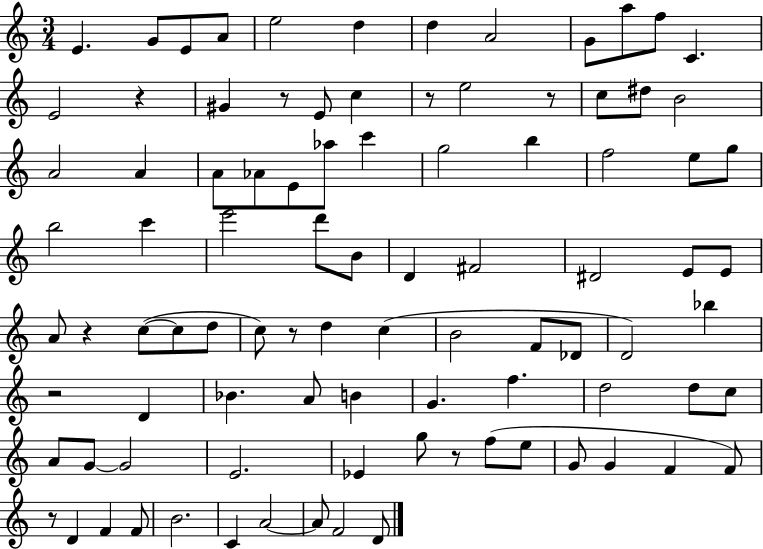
{
  \clef treble
  \numericTimeSignature
  \time 3/4
  \key c \major
  e'4. g'8 e'8 a'8 | e''2 d''4 | d''4 a'2 | g'8 a''8 f''8 c'4. | \break e'2 r4 | gis'4 r8 e'8 c''4 | r8 e''2 r8 | c''8 dis''8 b'2 | \break a'2 a'4 | a'8 aes'8 e'8 aes''8 c'''4 | g''2 b''4 | f''2 e''8 g''8 | \break b''2 c'''4 | e'''2 d'''8 b'8 | d'4 fis'2 | dis'2 e'8 e'8 | \break a'8 r4 c''8~( c''8 d''8 | c''8) r8 d''4 c''4( | b'2 f'8 des'8 | d'2) bes''4 | \break r2 d'4 | bes'4. a'8 b'4 | g'4. f''4. | d''2 d''8 c''8 | \break a'8 g'8~ g'2 | e'2. | ees'4 g''8 r8 f''8( e''8 | g'8 g'4 f'4 f'8) | \break r8 d'4 f'4 f'8 | b'2. | c'4 a'2~ | a'8 f'2 d'8 | \break \bar "|."
}